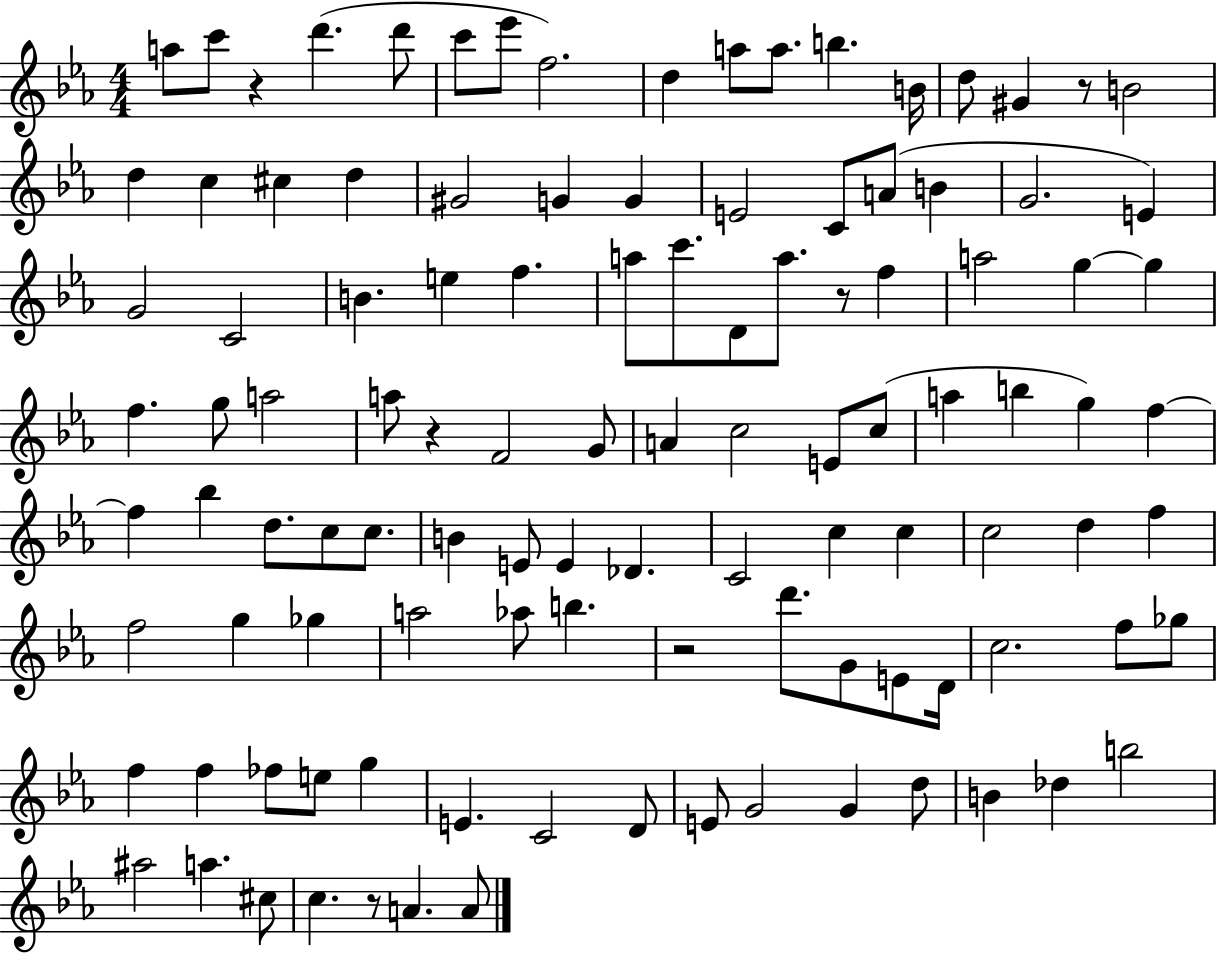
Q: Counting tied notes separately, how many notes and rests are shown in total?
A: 110